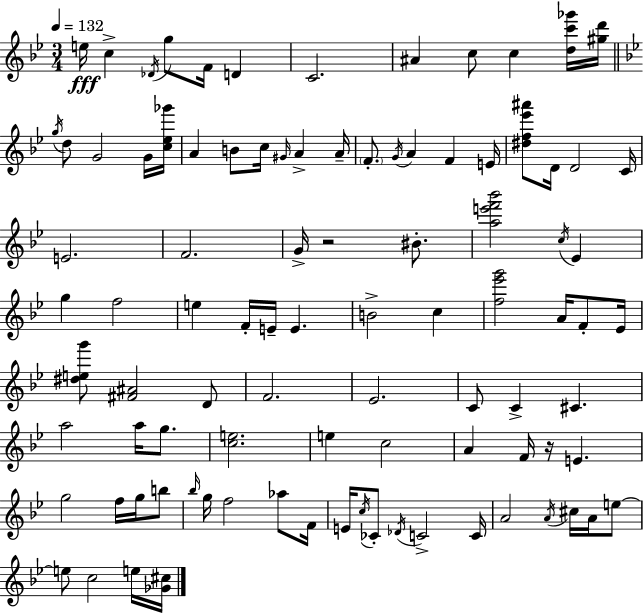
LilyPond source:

{
  \clef treble
  \numericTimeSignature
  \time 3/4
  \key g \minor
  \tempo 4 = 132
  e''16\fff c''4-> \acciaccatura { des'16 } g''8 f'16 d'4 | c'2. | ais'4 c''8 c''4 <d'' c''' ges'''>16 <gis'' d'''>16 | \bar "||" \break \key bes \major \acciaccatura { g''16 } d''8 g'2 g'16 <c'' ees'' ges'''>16 | a'4 b'8 c''16 \grace { gis'16 } a'4-> a'16-- | \parenthesize f'8.-. \acciaccatura { g'16 } a'4 f'4 e'16 | <dis'' f'' ees''' ais'''>8 d'16 d'2 c'16 | \break e'2. | f'2. | g'16-> r2 bis'8.-. | <a'' e''' f''' bes'''>2 \acciaccatura { c''16 } ees'4 | \break g''4 f''2 | e''4 f'16-. e'16-- e'4. | b'2-> c''4 | <f'' ees''' g'''>2 a'16 f'8-. ees'16 | \break <dis'' e'' g'''>8 <fis' ais'>2 d'8 | f'2. | ees'2. | c'8 c'4-> cis'4. | \break a''2 a''16 g''8. | <c'' e''>2. | e''4 c''2 | a'4 f'16 r16 e'4. | \break g''2 f''16 g''16 b''8 | \grace { bes''16 } g''16 f''2 aes''8 f'16 | e'16 \acciaccatura { c''16 } ces'8-. \acciaccatura { des'16 } c'2-> c'16 | a'2 \acciaccatura { a'16 } cis''16 a'16 e''8~ | \break e''8 c''2 e''16 <ges' cis''>16 | \bar "|."
}